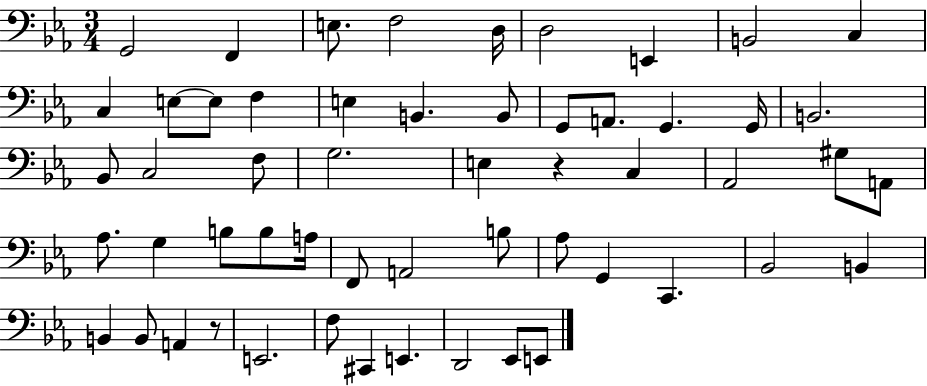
G2/h F2/q E3/e. F3/h D3/s D3/h E2/q B2/h C3/q C3/q E3/e E3/e F3/q E3/q B2/q. B2/e G2/e A2/e. G2/q. G2/s B2/h. Bb2/e C3/h F3/e G3/h. E3/q R/q C3/q Ab2/h G#3/e A2/e Ab3/e. G3/q B3/e B3/e A3/s F2/e A2/h B3/e Ab3/e G2/q C2/q. Bb2/h B2/q B2/q B2/e A2/q R/e E2/h. F3/e C#2/q E2/q. D2/h Eb2/e E2/e